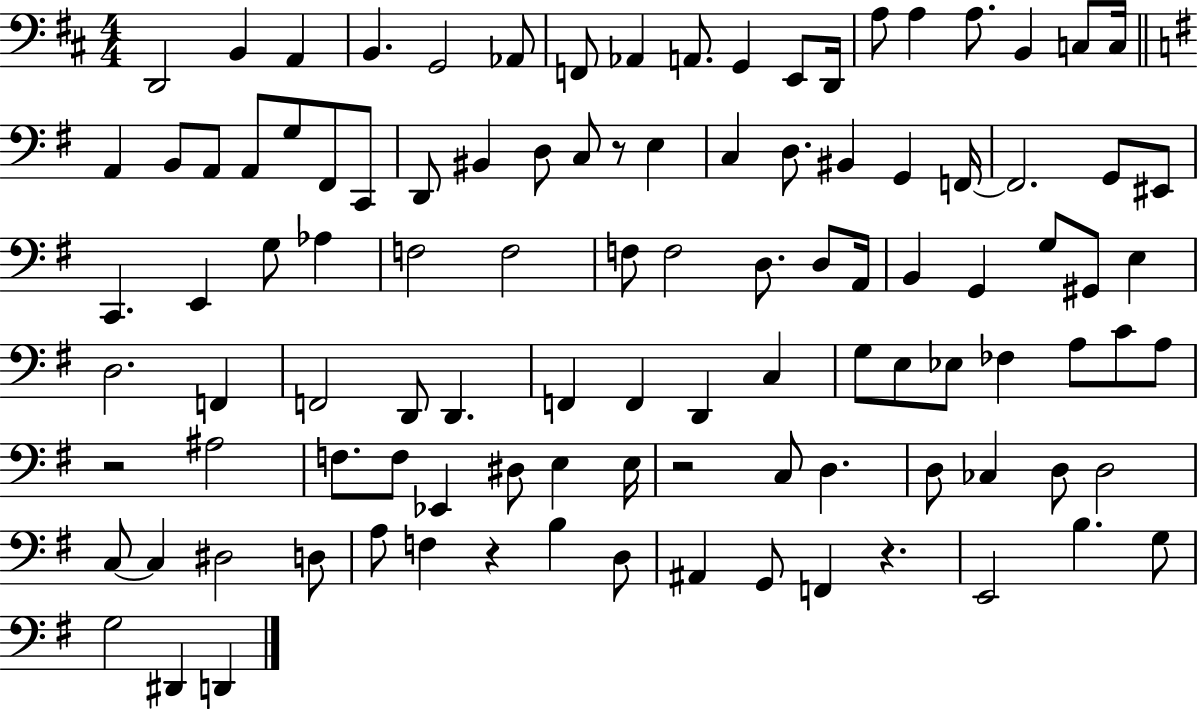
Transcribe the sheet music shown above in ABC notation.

X:1
T:
M:4/4
L:1/8
K:D clef=bass
D,,4 B,,2 A,,2 | B,,3 G,,4 _A,, | =F,, _A,,2 =A,,3/2 G,,2 E,, D,,/2 | A, A,2 A,3/2 B,,2 =C, =C,/2 ||
K:G clef=bass
A,,2 B,, A,, A,, G, F,, C,, | D,, ^B,,2 D, C, z E,2 | C,2 D,3/2 ^B,,2 G,,2 =F,,/2- | =F,,6 G,, ^E,, |
C,,3 E,,2 G, _A,2 | =F,4 =F,4 | =F, =F,4 D,3/2 D, A,,/2 | B,,2 G,,2 G, ^G,, E,2 |
D,6 =F,,2 | =F,,4 D,, D,,3 | =F,,2 =F,,2 D,,2 C,2 | G, E, _E, _F,2 A, C A, |
z4 ^A,4 | =F,3/2 =F, _E,,2 ^D, =E,2 =E,/2 | z4 C, D,3 | D, _C,2 D, D,4 |
C,- C,2 ^D,4 =D, | A, =F,2 z2 B,2 D, | ^A,,2 G,, =F,,2 z3 | E,,4 B,3 G, |
G,4 ^D,,2 =D,,2 |]